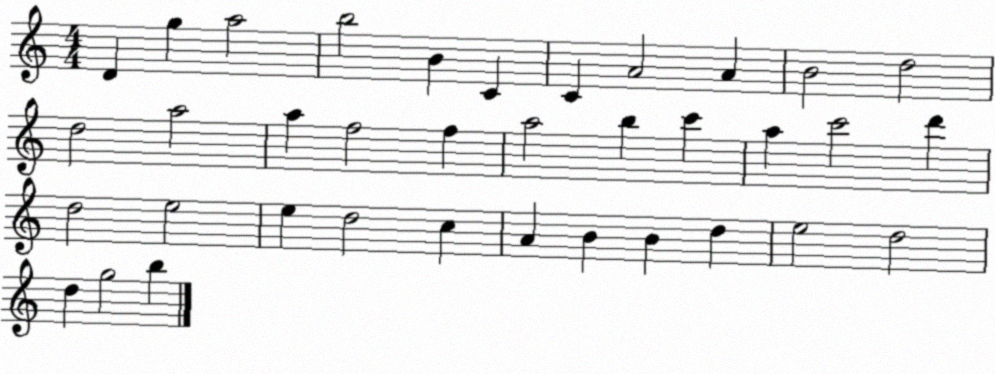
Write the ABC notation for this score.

X:1
T:
M:4/4
L:1/8
K:C
D2 g2 a4 | b4 B2 C2 | C2 A4 A2 | B4 d4 |
d4 a4 | a2 f4 f2 | a4 b2 c'2 | a2 c'4 d'2 |
d4 e4 | e2 d4 c2 | A2 B2 B2 d2 | e4 d4 |
d2 g4 b2 |]